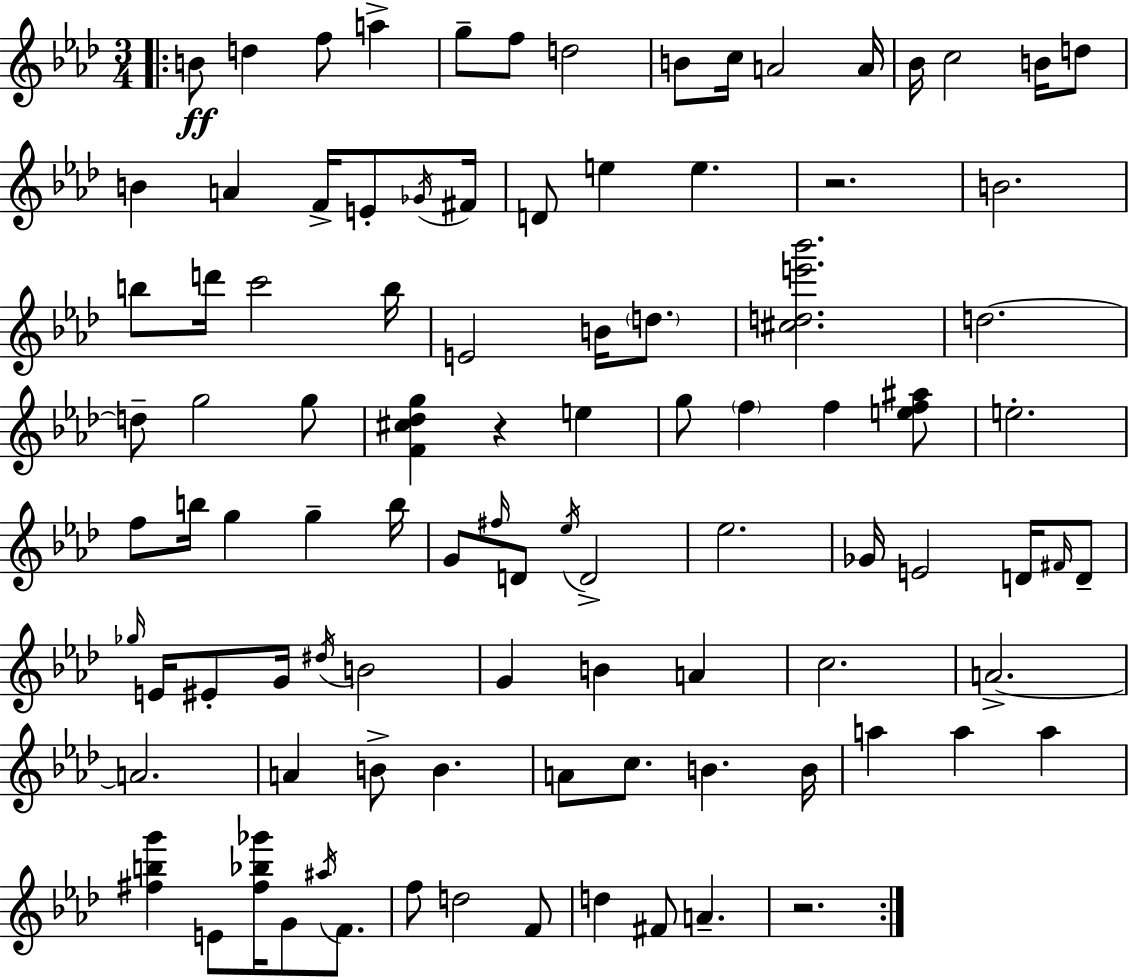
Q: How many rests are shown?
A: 3